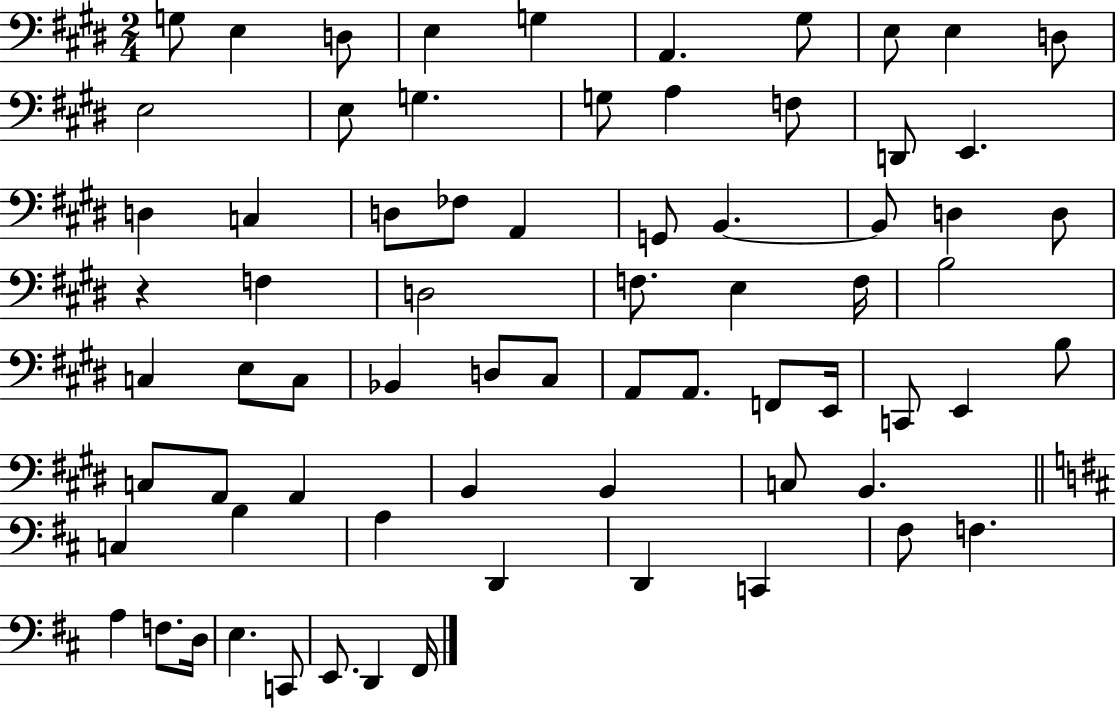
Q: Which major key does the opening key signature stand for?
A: E major